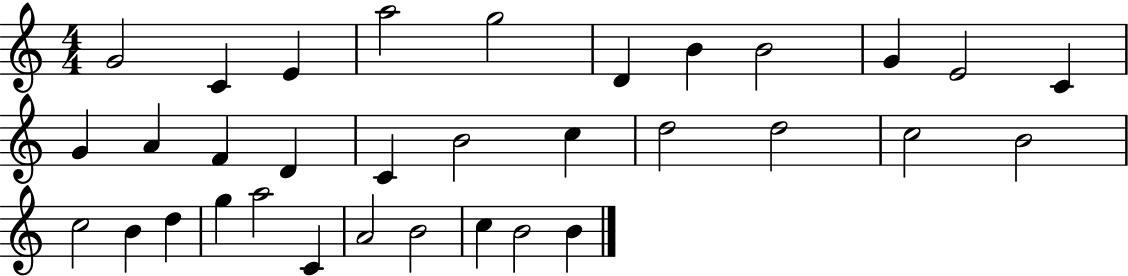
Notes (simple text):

G4/h C4/q E4/q A5/h G5/h D4/q B4/q B4/h G4/q E4/h C4/q G4/q A4/q F4/q D4/q C4/q B4/h C5/q D5/h D5/h C5/h B4/h C5/h B4/q D5/q G5/q A5/h C4/q A4/h B4/h C5/q B4/h B4/q